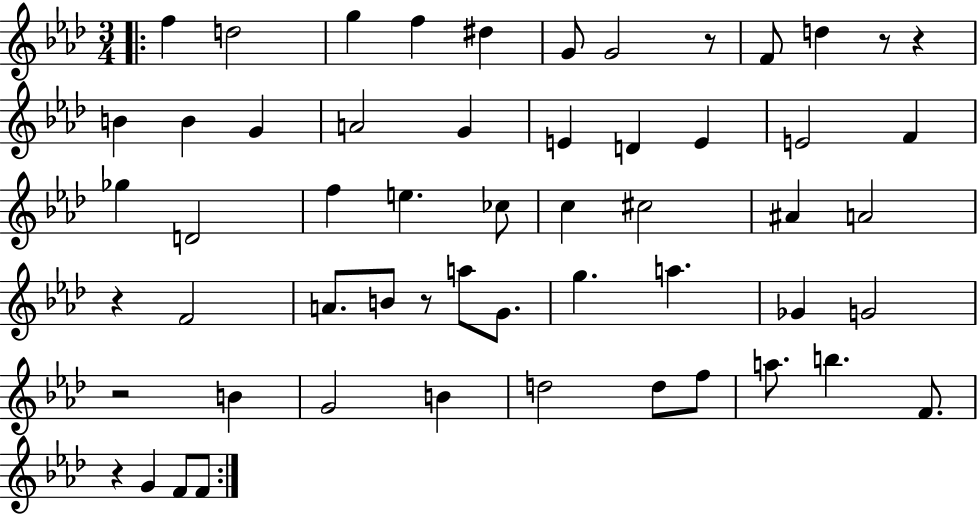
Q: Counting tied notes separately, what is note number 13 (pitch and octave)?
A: A4